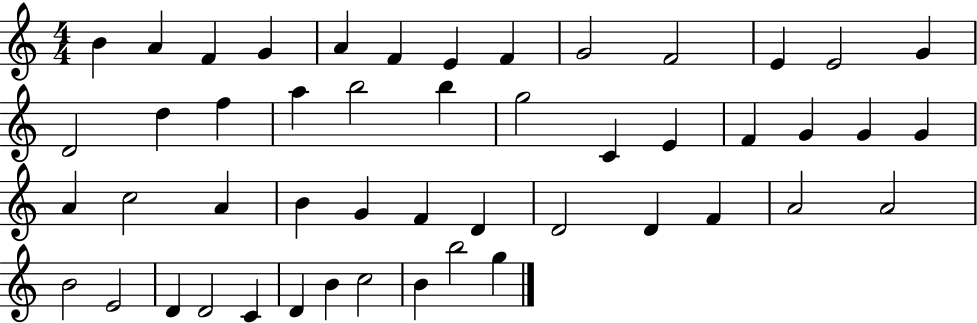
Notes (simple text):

B4/q A4/q F4/q G4/q A4/q F4/q E4/q F4/q G4/h F4/h E4/q E4/h G4/q D4/h D5/q F5/q A5/q B5/h B5/q G5/h C4/q E4/q F4/q G4/q G4/q G4/q A4/q C5/h A4/q B4/q G4/q F4/q D4/q D4/h D4/q F4/q A4/h A4/h B4/h E4/h D4/q D4/h C4/q D4/q B4/q C5/h B4/q B5/h G5/q